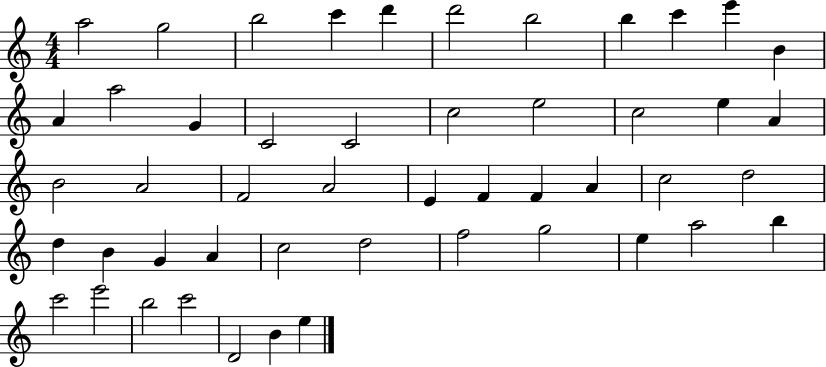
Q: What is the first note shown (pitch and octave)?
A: A5